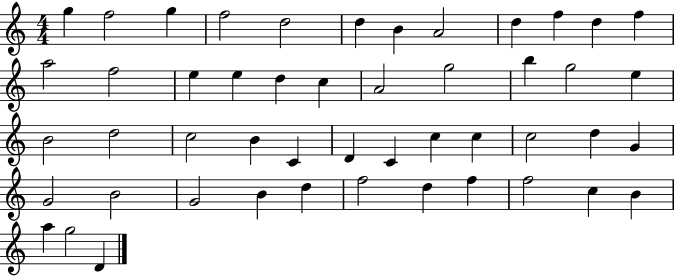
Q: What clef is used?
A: treble